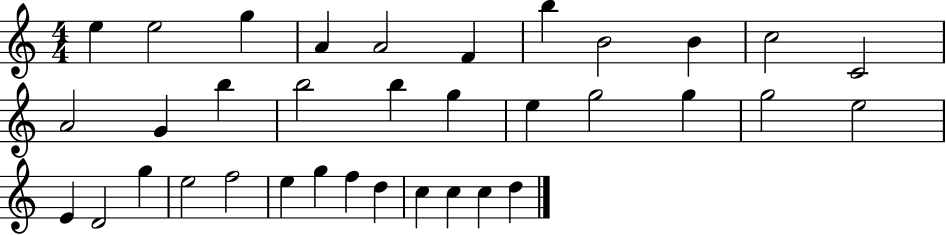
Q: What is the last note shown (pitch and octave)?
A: D5